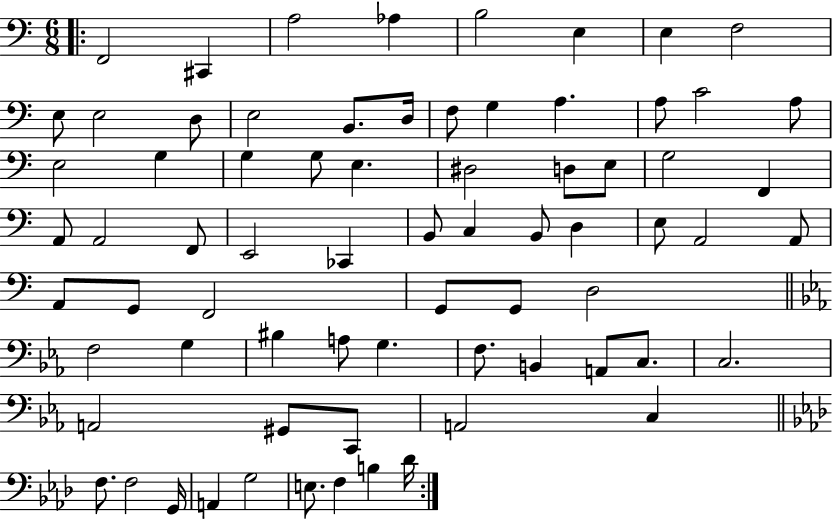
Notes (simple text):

F2/h C#2/q A3/h Ab3/q B3/h E3/q E3/q F3/h E3/e E3/h D3/e E3/h B2/e. D3/s F3/e G3/q A3/q. A3/e C4/h A3/e E3/h G3/q G3/q G3/e E3/q. D#3/h D3/e E3/e G3/h F2/q A2/e A2/h F2/e E2/h Cb2/q B2/e C3/q B2/e D3/q E3/e A2/h A2/e A2/e G2/e F2/h G2/e G2/e D3/h F3/h G3/q B#3/q A3/e G3/q. F3/e. B2/q A2/e C3/e. C3/h. A2/h G#2/e C2/e A2/h C3/q F3/e. F3/h G2/s A2/q G3/h E3/e. F3/q B3/q Db4/s